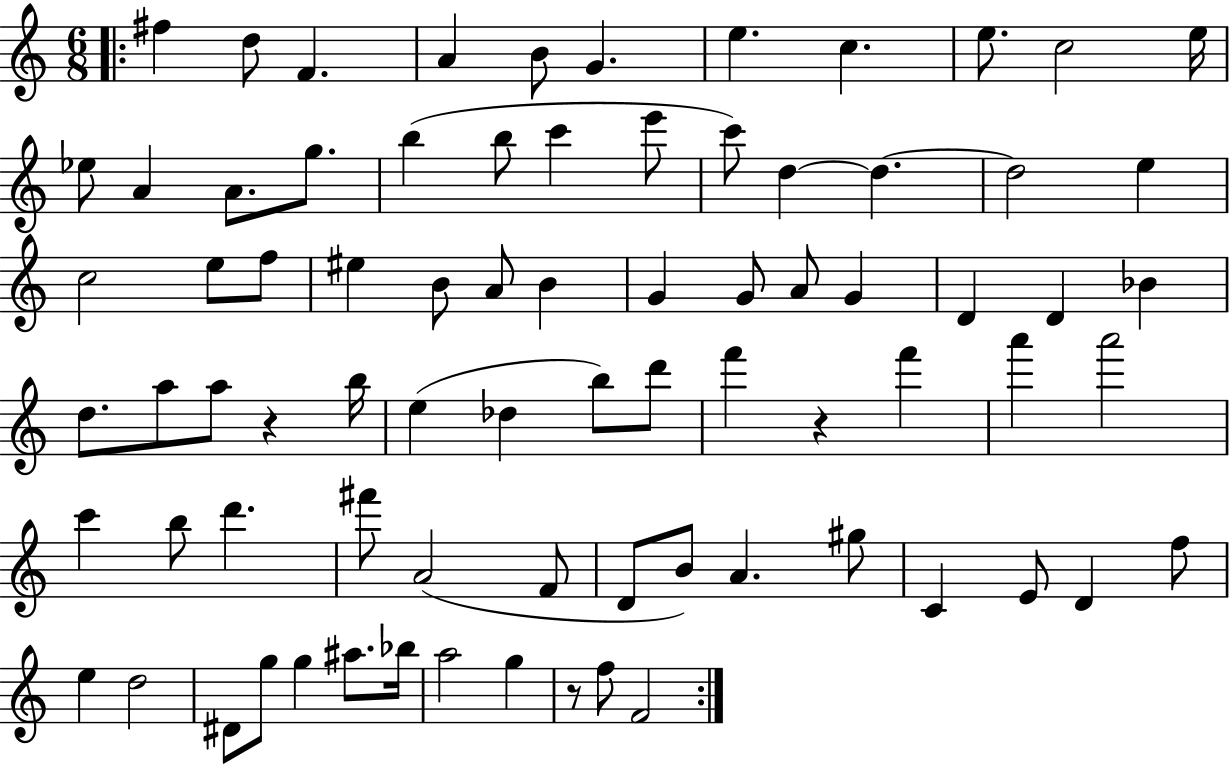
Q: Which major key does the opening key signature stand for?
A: C major